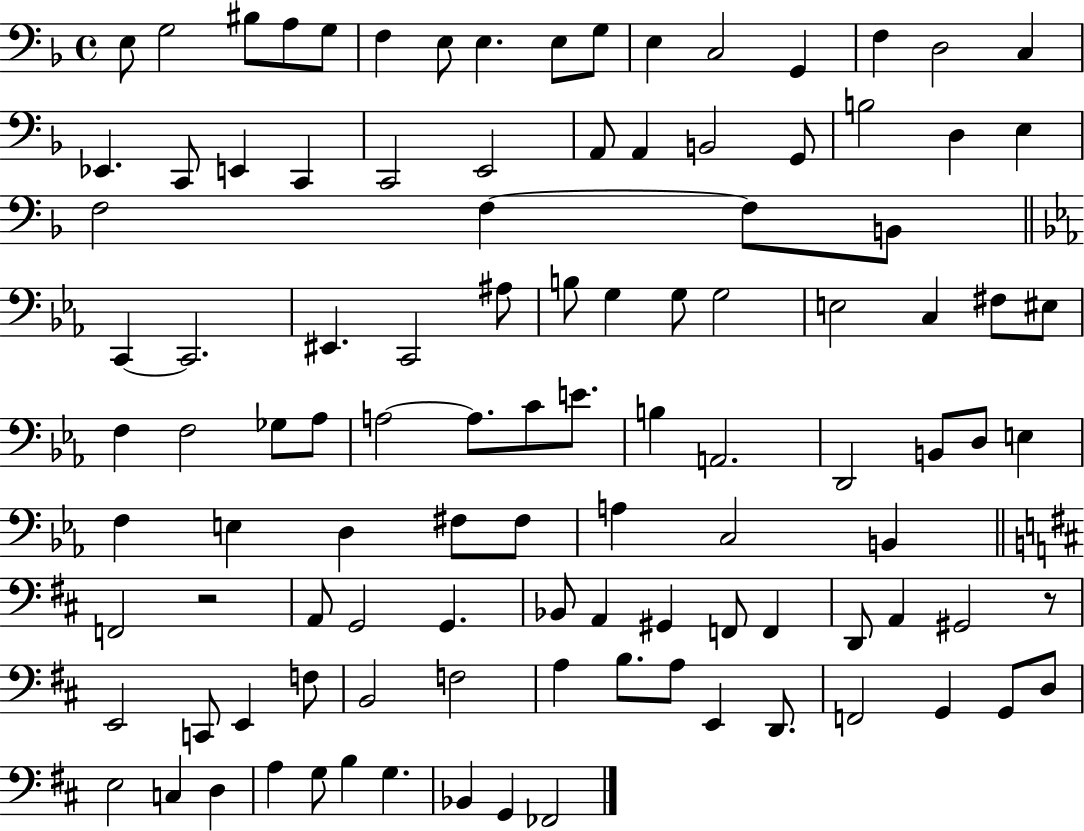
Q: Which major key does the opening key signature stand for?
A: F major